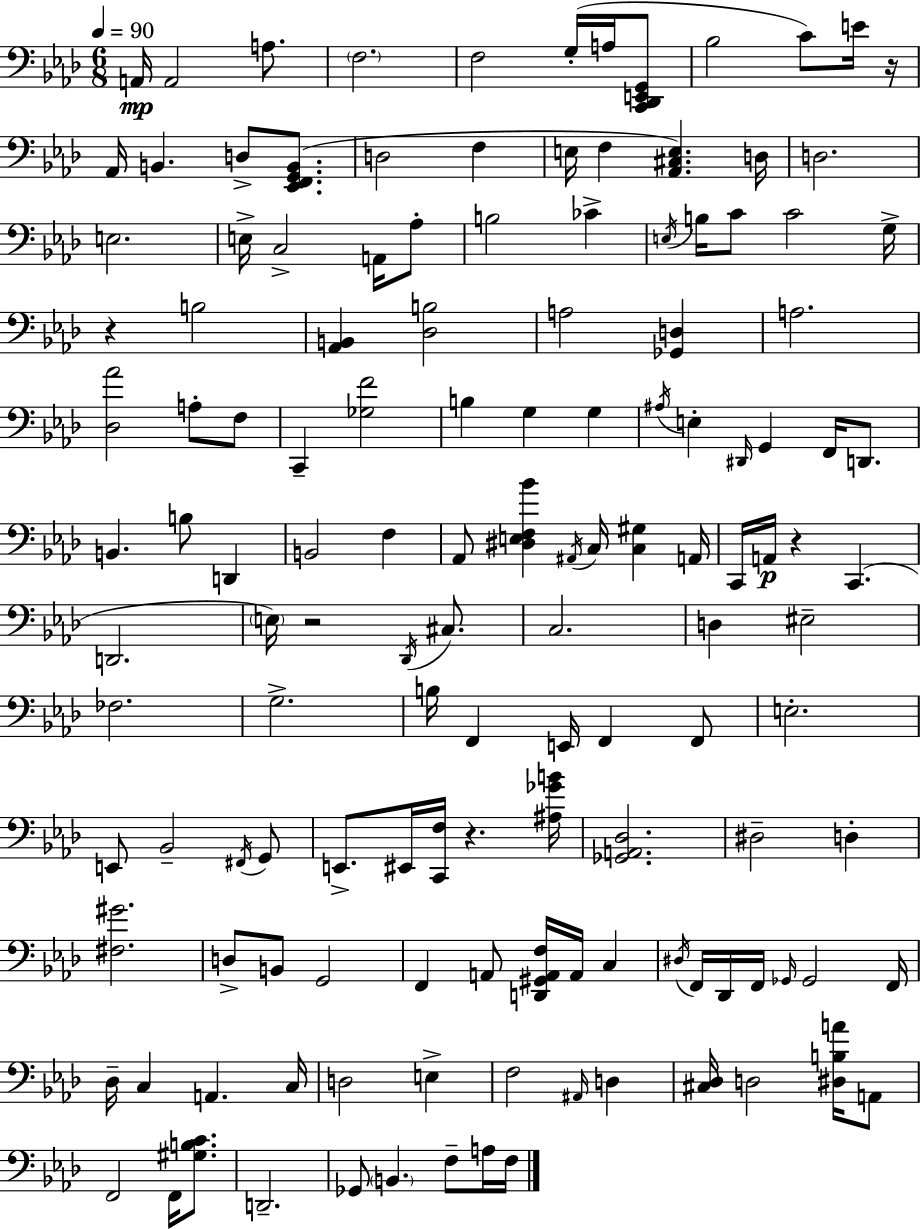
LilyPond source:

{
  \clef bass
  \numericTimeSignature
  \time 6/8
  \key aes \major
  \tempo 4 = 90
  a,16\mp a,2 a8. | \parenthesize f2. | f2 g16-.( a16 <c, des, e, g,>8 | bes2 c'8) e'16 r16 | \break aes,16 b,4. d8-> <ees, f, g, b,>8.( | d2 f4 | e16 f4 <aes, cis e>4.) d16 | d2. | \break e2. | e16-> c2-> a,16 aes8-. | b2 ces'4-> | \acciaccatura { e16 } b16 c'8 c'2 g16-> | \break r4 b2 | <aes, b,>4 <des b>2 | a2 <ges, d>4 | a2. | \break <des aes'>2 a8-. f8 | c,4-- <ges f'>2 | b4 g4 g4 | \acciaccatura { ais16 } e4-. \grace { dis,16 } g,4 f,16 d,8. | \break b,4. b8 d,4 | b,2 f4 | aes,8 <dis e f bes'>4 \acciaccatura { ais,16 } c16 <c gis>4 a,16 | c,16 a,16\p r4 c,4.( | \break d,2. | \parenthesize e16) r2 \acciaccatura { des,16 } cis8. | c2. | d4 eis2-- | \break fes2. | g2.-> | b16 f,4 e,16 f,4 f,8 | e2.-. | \break e,8 bes,2-- \acciaccatura { fis,16 } g,8 | e,8.-> eis,16 <c, f>16 r4. <ais ges' b'>16 | <ges, a, des>2. | dis2-- d4-. | \break <fis gis'>2. | d8-> b,8 g,2 | f,4 a,8 <d, gis, a, f>16 a,16 c4 | \acciaccatura { dis16 } f,16 des,16 f,16 \grace { ges,16 } ges,2 f,16 | \break des16-- c4 a,4. c16 | d2 e4-> | f2 \grace { ais,16 } d4 | <cis des>16 d2 <dis b a'>16 a,8 | \break f,2 f,16 <gis b c'>8. | d,2.-- | ges,8 \parenthesize b,4. f8-- a16 f16 | \bar "|."
}